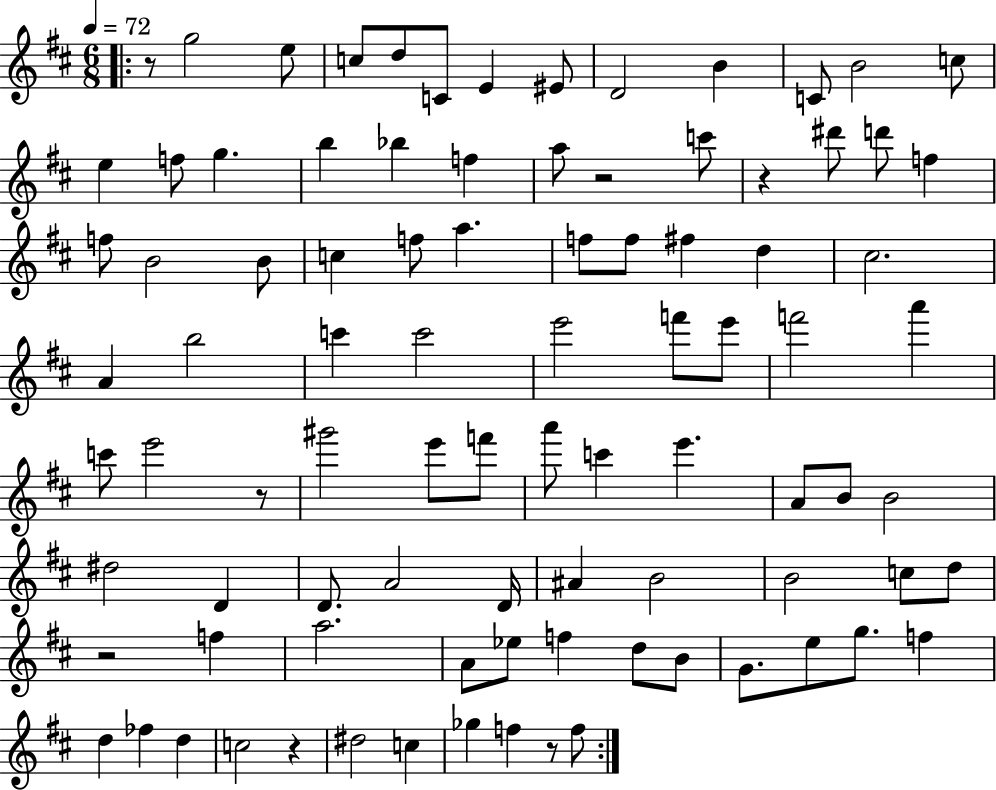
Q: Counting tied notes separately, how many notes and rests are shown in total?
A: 91